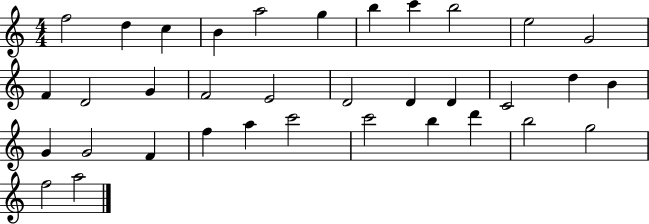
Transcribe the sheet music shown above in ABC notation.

X:1
T:
M:4/4
L:1/8
K:C
f4 d2 c2 | B2 a4 g2 | b2 c'2 b4 | e4 G4 |
F2 D4 G2 | F4 E4 | D4 D2 D2 | C4 d2 B2 |
G2 G4 F2 | f2 a2 c'4 | c'4 b2 d'2 | b4 g4 |
f4 a4 |]